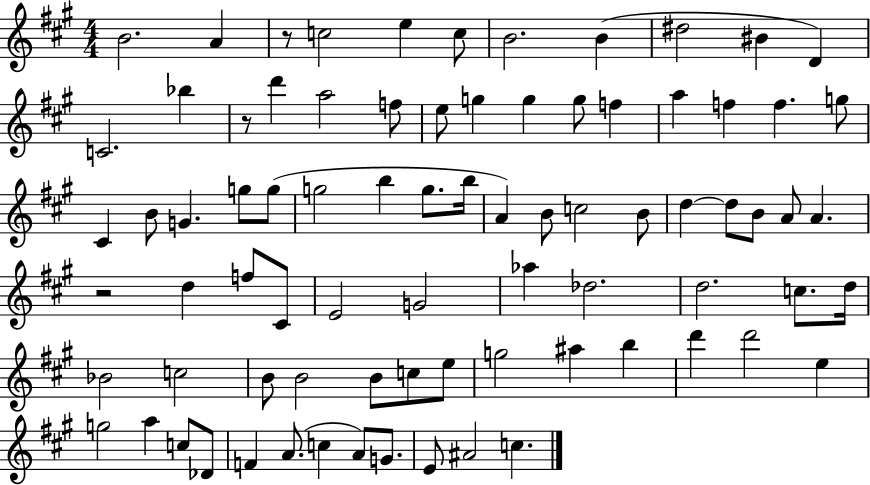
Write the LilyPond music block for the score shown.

{
  \clef treble
  \numericTimeSignature
  \time 4/4
  \key a \major
  b'2. a'4 | r8 c''2 e''4 c''8 | b'2. b'4( | dis''2 bis'4 d'4) | \break c'2. bes''4 | r8 d'''4 a''2 f''8 | e''8 g''4 g''4 g''8 f''4 | a''4 f''4 f''4. g''8 | \break cis'4 b'8 g'4. g''8 g''8( | g''2 b''4 g''8. b''16 | a'4) b'8 c''2 b'8 | d''4~ d''8 b'8 a'8 a'4. | \break r2 d''4 f''8 cis'8 | e'2 g'2 | aes''4 des''2. | d''2. c''8. d''16 | \break bes'2 c''2 | b'8 b'2 b'8 c''8 e''8 | g''2 ais''4 b''4 | d'''4 d'''2 e''4 | \break g''2 a''4 c''8 des'8 | f'4 a'8.( c''4 a'8) g'8. | e'8 ais'2 c''4. | \bar "|."
}